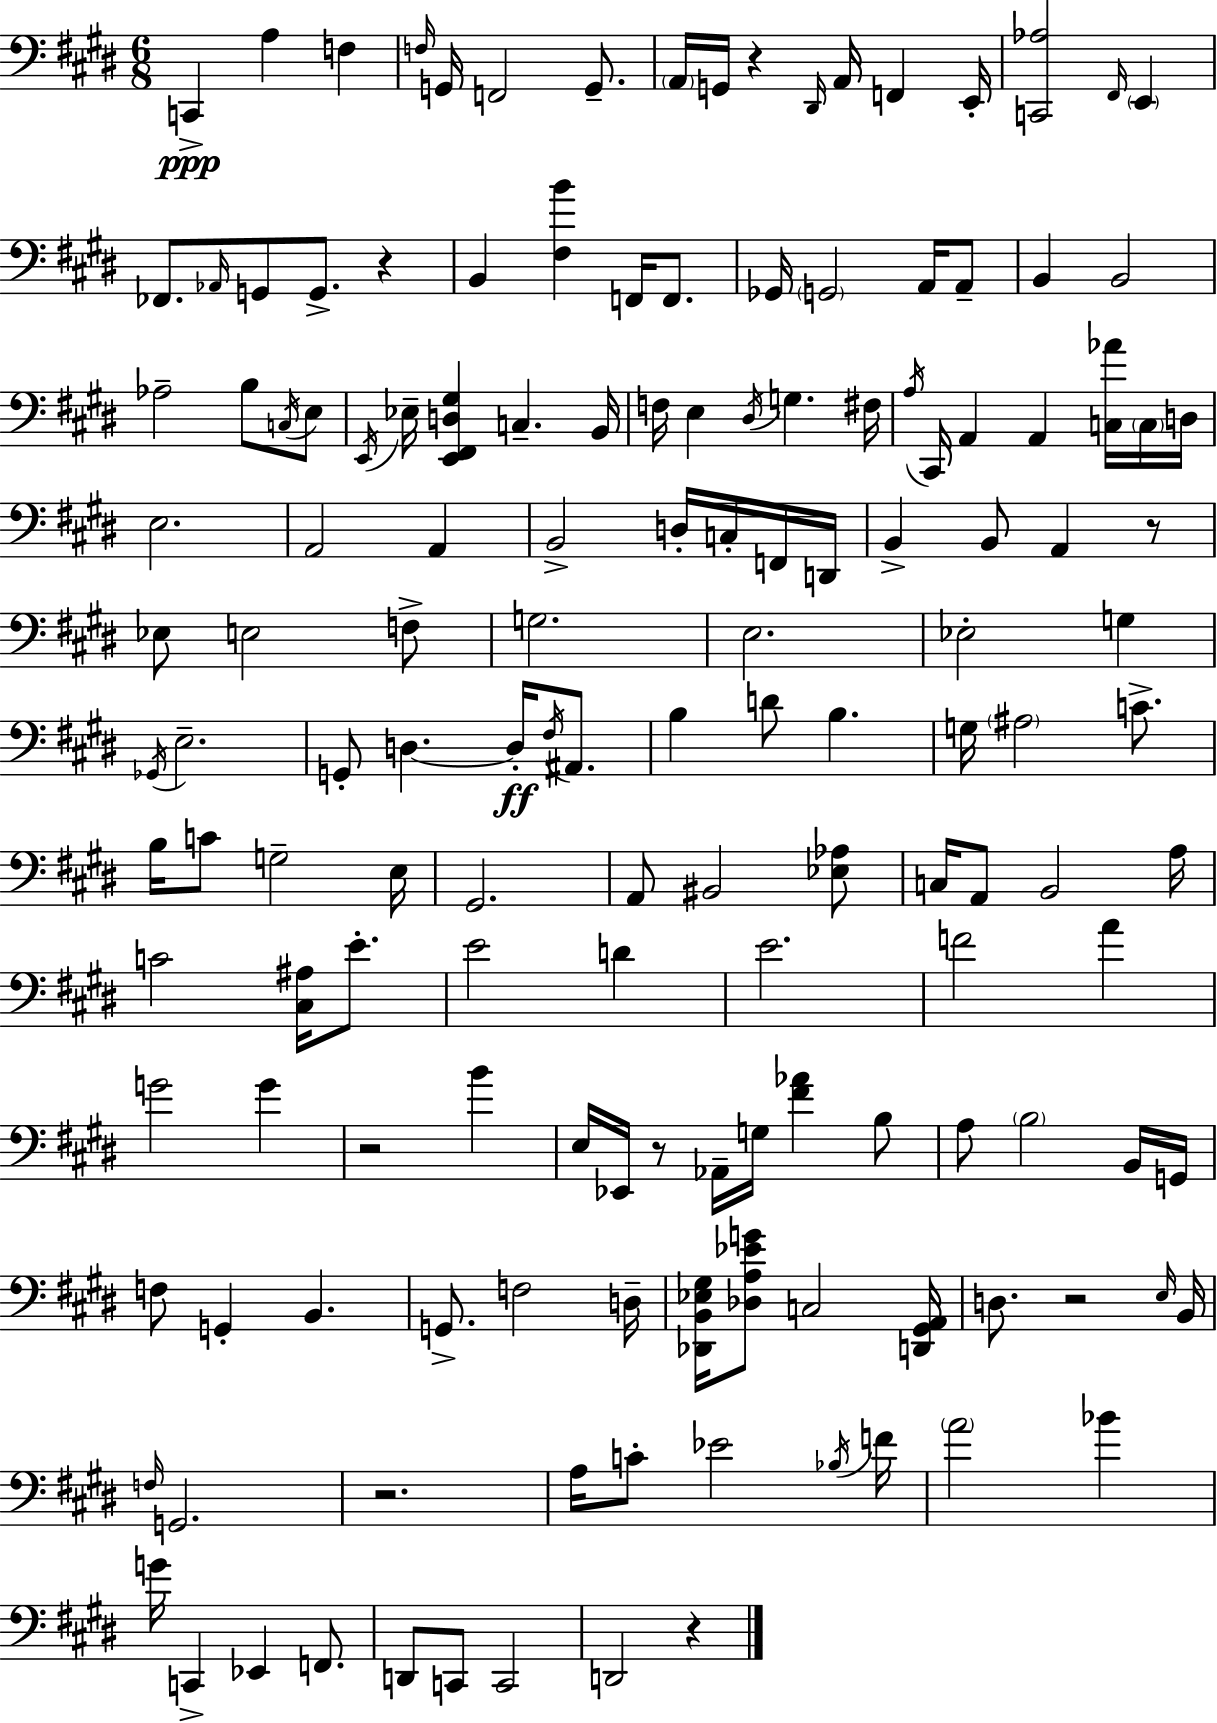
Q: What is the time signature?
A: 6/8